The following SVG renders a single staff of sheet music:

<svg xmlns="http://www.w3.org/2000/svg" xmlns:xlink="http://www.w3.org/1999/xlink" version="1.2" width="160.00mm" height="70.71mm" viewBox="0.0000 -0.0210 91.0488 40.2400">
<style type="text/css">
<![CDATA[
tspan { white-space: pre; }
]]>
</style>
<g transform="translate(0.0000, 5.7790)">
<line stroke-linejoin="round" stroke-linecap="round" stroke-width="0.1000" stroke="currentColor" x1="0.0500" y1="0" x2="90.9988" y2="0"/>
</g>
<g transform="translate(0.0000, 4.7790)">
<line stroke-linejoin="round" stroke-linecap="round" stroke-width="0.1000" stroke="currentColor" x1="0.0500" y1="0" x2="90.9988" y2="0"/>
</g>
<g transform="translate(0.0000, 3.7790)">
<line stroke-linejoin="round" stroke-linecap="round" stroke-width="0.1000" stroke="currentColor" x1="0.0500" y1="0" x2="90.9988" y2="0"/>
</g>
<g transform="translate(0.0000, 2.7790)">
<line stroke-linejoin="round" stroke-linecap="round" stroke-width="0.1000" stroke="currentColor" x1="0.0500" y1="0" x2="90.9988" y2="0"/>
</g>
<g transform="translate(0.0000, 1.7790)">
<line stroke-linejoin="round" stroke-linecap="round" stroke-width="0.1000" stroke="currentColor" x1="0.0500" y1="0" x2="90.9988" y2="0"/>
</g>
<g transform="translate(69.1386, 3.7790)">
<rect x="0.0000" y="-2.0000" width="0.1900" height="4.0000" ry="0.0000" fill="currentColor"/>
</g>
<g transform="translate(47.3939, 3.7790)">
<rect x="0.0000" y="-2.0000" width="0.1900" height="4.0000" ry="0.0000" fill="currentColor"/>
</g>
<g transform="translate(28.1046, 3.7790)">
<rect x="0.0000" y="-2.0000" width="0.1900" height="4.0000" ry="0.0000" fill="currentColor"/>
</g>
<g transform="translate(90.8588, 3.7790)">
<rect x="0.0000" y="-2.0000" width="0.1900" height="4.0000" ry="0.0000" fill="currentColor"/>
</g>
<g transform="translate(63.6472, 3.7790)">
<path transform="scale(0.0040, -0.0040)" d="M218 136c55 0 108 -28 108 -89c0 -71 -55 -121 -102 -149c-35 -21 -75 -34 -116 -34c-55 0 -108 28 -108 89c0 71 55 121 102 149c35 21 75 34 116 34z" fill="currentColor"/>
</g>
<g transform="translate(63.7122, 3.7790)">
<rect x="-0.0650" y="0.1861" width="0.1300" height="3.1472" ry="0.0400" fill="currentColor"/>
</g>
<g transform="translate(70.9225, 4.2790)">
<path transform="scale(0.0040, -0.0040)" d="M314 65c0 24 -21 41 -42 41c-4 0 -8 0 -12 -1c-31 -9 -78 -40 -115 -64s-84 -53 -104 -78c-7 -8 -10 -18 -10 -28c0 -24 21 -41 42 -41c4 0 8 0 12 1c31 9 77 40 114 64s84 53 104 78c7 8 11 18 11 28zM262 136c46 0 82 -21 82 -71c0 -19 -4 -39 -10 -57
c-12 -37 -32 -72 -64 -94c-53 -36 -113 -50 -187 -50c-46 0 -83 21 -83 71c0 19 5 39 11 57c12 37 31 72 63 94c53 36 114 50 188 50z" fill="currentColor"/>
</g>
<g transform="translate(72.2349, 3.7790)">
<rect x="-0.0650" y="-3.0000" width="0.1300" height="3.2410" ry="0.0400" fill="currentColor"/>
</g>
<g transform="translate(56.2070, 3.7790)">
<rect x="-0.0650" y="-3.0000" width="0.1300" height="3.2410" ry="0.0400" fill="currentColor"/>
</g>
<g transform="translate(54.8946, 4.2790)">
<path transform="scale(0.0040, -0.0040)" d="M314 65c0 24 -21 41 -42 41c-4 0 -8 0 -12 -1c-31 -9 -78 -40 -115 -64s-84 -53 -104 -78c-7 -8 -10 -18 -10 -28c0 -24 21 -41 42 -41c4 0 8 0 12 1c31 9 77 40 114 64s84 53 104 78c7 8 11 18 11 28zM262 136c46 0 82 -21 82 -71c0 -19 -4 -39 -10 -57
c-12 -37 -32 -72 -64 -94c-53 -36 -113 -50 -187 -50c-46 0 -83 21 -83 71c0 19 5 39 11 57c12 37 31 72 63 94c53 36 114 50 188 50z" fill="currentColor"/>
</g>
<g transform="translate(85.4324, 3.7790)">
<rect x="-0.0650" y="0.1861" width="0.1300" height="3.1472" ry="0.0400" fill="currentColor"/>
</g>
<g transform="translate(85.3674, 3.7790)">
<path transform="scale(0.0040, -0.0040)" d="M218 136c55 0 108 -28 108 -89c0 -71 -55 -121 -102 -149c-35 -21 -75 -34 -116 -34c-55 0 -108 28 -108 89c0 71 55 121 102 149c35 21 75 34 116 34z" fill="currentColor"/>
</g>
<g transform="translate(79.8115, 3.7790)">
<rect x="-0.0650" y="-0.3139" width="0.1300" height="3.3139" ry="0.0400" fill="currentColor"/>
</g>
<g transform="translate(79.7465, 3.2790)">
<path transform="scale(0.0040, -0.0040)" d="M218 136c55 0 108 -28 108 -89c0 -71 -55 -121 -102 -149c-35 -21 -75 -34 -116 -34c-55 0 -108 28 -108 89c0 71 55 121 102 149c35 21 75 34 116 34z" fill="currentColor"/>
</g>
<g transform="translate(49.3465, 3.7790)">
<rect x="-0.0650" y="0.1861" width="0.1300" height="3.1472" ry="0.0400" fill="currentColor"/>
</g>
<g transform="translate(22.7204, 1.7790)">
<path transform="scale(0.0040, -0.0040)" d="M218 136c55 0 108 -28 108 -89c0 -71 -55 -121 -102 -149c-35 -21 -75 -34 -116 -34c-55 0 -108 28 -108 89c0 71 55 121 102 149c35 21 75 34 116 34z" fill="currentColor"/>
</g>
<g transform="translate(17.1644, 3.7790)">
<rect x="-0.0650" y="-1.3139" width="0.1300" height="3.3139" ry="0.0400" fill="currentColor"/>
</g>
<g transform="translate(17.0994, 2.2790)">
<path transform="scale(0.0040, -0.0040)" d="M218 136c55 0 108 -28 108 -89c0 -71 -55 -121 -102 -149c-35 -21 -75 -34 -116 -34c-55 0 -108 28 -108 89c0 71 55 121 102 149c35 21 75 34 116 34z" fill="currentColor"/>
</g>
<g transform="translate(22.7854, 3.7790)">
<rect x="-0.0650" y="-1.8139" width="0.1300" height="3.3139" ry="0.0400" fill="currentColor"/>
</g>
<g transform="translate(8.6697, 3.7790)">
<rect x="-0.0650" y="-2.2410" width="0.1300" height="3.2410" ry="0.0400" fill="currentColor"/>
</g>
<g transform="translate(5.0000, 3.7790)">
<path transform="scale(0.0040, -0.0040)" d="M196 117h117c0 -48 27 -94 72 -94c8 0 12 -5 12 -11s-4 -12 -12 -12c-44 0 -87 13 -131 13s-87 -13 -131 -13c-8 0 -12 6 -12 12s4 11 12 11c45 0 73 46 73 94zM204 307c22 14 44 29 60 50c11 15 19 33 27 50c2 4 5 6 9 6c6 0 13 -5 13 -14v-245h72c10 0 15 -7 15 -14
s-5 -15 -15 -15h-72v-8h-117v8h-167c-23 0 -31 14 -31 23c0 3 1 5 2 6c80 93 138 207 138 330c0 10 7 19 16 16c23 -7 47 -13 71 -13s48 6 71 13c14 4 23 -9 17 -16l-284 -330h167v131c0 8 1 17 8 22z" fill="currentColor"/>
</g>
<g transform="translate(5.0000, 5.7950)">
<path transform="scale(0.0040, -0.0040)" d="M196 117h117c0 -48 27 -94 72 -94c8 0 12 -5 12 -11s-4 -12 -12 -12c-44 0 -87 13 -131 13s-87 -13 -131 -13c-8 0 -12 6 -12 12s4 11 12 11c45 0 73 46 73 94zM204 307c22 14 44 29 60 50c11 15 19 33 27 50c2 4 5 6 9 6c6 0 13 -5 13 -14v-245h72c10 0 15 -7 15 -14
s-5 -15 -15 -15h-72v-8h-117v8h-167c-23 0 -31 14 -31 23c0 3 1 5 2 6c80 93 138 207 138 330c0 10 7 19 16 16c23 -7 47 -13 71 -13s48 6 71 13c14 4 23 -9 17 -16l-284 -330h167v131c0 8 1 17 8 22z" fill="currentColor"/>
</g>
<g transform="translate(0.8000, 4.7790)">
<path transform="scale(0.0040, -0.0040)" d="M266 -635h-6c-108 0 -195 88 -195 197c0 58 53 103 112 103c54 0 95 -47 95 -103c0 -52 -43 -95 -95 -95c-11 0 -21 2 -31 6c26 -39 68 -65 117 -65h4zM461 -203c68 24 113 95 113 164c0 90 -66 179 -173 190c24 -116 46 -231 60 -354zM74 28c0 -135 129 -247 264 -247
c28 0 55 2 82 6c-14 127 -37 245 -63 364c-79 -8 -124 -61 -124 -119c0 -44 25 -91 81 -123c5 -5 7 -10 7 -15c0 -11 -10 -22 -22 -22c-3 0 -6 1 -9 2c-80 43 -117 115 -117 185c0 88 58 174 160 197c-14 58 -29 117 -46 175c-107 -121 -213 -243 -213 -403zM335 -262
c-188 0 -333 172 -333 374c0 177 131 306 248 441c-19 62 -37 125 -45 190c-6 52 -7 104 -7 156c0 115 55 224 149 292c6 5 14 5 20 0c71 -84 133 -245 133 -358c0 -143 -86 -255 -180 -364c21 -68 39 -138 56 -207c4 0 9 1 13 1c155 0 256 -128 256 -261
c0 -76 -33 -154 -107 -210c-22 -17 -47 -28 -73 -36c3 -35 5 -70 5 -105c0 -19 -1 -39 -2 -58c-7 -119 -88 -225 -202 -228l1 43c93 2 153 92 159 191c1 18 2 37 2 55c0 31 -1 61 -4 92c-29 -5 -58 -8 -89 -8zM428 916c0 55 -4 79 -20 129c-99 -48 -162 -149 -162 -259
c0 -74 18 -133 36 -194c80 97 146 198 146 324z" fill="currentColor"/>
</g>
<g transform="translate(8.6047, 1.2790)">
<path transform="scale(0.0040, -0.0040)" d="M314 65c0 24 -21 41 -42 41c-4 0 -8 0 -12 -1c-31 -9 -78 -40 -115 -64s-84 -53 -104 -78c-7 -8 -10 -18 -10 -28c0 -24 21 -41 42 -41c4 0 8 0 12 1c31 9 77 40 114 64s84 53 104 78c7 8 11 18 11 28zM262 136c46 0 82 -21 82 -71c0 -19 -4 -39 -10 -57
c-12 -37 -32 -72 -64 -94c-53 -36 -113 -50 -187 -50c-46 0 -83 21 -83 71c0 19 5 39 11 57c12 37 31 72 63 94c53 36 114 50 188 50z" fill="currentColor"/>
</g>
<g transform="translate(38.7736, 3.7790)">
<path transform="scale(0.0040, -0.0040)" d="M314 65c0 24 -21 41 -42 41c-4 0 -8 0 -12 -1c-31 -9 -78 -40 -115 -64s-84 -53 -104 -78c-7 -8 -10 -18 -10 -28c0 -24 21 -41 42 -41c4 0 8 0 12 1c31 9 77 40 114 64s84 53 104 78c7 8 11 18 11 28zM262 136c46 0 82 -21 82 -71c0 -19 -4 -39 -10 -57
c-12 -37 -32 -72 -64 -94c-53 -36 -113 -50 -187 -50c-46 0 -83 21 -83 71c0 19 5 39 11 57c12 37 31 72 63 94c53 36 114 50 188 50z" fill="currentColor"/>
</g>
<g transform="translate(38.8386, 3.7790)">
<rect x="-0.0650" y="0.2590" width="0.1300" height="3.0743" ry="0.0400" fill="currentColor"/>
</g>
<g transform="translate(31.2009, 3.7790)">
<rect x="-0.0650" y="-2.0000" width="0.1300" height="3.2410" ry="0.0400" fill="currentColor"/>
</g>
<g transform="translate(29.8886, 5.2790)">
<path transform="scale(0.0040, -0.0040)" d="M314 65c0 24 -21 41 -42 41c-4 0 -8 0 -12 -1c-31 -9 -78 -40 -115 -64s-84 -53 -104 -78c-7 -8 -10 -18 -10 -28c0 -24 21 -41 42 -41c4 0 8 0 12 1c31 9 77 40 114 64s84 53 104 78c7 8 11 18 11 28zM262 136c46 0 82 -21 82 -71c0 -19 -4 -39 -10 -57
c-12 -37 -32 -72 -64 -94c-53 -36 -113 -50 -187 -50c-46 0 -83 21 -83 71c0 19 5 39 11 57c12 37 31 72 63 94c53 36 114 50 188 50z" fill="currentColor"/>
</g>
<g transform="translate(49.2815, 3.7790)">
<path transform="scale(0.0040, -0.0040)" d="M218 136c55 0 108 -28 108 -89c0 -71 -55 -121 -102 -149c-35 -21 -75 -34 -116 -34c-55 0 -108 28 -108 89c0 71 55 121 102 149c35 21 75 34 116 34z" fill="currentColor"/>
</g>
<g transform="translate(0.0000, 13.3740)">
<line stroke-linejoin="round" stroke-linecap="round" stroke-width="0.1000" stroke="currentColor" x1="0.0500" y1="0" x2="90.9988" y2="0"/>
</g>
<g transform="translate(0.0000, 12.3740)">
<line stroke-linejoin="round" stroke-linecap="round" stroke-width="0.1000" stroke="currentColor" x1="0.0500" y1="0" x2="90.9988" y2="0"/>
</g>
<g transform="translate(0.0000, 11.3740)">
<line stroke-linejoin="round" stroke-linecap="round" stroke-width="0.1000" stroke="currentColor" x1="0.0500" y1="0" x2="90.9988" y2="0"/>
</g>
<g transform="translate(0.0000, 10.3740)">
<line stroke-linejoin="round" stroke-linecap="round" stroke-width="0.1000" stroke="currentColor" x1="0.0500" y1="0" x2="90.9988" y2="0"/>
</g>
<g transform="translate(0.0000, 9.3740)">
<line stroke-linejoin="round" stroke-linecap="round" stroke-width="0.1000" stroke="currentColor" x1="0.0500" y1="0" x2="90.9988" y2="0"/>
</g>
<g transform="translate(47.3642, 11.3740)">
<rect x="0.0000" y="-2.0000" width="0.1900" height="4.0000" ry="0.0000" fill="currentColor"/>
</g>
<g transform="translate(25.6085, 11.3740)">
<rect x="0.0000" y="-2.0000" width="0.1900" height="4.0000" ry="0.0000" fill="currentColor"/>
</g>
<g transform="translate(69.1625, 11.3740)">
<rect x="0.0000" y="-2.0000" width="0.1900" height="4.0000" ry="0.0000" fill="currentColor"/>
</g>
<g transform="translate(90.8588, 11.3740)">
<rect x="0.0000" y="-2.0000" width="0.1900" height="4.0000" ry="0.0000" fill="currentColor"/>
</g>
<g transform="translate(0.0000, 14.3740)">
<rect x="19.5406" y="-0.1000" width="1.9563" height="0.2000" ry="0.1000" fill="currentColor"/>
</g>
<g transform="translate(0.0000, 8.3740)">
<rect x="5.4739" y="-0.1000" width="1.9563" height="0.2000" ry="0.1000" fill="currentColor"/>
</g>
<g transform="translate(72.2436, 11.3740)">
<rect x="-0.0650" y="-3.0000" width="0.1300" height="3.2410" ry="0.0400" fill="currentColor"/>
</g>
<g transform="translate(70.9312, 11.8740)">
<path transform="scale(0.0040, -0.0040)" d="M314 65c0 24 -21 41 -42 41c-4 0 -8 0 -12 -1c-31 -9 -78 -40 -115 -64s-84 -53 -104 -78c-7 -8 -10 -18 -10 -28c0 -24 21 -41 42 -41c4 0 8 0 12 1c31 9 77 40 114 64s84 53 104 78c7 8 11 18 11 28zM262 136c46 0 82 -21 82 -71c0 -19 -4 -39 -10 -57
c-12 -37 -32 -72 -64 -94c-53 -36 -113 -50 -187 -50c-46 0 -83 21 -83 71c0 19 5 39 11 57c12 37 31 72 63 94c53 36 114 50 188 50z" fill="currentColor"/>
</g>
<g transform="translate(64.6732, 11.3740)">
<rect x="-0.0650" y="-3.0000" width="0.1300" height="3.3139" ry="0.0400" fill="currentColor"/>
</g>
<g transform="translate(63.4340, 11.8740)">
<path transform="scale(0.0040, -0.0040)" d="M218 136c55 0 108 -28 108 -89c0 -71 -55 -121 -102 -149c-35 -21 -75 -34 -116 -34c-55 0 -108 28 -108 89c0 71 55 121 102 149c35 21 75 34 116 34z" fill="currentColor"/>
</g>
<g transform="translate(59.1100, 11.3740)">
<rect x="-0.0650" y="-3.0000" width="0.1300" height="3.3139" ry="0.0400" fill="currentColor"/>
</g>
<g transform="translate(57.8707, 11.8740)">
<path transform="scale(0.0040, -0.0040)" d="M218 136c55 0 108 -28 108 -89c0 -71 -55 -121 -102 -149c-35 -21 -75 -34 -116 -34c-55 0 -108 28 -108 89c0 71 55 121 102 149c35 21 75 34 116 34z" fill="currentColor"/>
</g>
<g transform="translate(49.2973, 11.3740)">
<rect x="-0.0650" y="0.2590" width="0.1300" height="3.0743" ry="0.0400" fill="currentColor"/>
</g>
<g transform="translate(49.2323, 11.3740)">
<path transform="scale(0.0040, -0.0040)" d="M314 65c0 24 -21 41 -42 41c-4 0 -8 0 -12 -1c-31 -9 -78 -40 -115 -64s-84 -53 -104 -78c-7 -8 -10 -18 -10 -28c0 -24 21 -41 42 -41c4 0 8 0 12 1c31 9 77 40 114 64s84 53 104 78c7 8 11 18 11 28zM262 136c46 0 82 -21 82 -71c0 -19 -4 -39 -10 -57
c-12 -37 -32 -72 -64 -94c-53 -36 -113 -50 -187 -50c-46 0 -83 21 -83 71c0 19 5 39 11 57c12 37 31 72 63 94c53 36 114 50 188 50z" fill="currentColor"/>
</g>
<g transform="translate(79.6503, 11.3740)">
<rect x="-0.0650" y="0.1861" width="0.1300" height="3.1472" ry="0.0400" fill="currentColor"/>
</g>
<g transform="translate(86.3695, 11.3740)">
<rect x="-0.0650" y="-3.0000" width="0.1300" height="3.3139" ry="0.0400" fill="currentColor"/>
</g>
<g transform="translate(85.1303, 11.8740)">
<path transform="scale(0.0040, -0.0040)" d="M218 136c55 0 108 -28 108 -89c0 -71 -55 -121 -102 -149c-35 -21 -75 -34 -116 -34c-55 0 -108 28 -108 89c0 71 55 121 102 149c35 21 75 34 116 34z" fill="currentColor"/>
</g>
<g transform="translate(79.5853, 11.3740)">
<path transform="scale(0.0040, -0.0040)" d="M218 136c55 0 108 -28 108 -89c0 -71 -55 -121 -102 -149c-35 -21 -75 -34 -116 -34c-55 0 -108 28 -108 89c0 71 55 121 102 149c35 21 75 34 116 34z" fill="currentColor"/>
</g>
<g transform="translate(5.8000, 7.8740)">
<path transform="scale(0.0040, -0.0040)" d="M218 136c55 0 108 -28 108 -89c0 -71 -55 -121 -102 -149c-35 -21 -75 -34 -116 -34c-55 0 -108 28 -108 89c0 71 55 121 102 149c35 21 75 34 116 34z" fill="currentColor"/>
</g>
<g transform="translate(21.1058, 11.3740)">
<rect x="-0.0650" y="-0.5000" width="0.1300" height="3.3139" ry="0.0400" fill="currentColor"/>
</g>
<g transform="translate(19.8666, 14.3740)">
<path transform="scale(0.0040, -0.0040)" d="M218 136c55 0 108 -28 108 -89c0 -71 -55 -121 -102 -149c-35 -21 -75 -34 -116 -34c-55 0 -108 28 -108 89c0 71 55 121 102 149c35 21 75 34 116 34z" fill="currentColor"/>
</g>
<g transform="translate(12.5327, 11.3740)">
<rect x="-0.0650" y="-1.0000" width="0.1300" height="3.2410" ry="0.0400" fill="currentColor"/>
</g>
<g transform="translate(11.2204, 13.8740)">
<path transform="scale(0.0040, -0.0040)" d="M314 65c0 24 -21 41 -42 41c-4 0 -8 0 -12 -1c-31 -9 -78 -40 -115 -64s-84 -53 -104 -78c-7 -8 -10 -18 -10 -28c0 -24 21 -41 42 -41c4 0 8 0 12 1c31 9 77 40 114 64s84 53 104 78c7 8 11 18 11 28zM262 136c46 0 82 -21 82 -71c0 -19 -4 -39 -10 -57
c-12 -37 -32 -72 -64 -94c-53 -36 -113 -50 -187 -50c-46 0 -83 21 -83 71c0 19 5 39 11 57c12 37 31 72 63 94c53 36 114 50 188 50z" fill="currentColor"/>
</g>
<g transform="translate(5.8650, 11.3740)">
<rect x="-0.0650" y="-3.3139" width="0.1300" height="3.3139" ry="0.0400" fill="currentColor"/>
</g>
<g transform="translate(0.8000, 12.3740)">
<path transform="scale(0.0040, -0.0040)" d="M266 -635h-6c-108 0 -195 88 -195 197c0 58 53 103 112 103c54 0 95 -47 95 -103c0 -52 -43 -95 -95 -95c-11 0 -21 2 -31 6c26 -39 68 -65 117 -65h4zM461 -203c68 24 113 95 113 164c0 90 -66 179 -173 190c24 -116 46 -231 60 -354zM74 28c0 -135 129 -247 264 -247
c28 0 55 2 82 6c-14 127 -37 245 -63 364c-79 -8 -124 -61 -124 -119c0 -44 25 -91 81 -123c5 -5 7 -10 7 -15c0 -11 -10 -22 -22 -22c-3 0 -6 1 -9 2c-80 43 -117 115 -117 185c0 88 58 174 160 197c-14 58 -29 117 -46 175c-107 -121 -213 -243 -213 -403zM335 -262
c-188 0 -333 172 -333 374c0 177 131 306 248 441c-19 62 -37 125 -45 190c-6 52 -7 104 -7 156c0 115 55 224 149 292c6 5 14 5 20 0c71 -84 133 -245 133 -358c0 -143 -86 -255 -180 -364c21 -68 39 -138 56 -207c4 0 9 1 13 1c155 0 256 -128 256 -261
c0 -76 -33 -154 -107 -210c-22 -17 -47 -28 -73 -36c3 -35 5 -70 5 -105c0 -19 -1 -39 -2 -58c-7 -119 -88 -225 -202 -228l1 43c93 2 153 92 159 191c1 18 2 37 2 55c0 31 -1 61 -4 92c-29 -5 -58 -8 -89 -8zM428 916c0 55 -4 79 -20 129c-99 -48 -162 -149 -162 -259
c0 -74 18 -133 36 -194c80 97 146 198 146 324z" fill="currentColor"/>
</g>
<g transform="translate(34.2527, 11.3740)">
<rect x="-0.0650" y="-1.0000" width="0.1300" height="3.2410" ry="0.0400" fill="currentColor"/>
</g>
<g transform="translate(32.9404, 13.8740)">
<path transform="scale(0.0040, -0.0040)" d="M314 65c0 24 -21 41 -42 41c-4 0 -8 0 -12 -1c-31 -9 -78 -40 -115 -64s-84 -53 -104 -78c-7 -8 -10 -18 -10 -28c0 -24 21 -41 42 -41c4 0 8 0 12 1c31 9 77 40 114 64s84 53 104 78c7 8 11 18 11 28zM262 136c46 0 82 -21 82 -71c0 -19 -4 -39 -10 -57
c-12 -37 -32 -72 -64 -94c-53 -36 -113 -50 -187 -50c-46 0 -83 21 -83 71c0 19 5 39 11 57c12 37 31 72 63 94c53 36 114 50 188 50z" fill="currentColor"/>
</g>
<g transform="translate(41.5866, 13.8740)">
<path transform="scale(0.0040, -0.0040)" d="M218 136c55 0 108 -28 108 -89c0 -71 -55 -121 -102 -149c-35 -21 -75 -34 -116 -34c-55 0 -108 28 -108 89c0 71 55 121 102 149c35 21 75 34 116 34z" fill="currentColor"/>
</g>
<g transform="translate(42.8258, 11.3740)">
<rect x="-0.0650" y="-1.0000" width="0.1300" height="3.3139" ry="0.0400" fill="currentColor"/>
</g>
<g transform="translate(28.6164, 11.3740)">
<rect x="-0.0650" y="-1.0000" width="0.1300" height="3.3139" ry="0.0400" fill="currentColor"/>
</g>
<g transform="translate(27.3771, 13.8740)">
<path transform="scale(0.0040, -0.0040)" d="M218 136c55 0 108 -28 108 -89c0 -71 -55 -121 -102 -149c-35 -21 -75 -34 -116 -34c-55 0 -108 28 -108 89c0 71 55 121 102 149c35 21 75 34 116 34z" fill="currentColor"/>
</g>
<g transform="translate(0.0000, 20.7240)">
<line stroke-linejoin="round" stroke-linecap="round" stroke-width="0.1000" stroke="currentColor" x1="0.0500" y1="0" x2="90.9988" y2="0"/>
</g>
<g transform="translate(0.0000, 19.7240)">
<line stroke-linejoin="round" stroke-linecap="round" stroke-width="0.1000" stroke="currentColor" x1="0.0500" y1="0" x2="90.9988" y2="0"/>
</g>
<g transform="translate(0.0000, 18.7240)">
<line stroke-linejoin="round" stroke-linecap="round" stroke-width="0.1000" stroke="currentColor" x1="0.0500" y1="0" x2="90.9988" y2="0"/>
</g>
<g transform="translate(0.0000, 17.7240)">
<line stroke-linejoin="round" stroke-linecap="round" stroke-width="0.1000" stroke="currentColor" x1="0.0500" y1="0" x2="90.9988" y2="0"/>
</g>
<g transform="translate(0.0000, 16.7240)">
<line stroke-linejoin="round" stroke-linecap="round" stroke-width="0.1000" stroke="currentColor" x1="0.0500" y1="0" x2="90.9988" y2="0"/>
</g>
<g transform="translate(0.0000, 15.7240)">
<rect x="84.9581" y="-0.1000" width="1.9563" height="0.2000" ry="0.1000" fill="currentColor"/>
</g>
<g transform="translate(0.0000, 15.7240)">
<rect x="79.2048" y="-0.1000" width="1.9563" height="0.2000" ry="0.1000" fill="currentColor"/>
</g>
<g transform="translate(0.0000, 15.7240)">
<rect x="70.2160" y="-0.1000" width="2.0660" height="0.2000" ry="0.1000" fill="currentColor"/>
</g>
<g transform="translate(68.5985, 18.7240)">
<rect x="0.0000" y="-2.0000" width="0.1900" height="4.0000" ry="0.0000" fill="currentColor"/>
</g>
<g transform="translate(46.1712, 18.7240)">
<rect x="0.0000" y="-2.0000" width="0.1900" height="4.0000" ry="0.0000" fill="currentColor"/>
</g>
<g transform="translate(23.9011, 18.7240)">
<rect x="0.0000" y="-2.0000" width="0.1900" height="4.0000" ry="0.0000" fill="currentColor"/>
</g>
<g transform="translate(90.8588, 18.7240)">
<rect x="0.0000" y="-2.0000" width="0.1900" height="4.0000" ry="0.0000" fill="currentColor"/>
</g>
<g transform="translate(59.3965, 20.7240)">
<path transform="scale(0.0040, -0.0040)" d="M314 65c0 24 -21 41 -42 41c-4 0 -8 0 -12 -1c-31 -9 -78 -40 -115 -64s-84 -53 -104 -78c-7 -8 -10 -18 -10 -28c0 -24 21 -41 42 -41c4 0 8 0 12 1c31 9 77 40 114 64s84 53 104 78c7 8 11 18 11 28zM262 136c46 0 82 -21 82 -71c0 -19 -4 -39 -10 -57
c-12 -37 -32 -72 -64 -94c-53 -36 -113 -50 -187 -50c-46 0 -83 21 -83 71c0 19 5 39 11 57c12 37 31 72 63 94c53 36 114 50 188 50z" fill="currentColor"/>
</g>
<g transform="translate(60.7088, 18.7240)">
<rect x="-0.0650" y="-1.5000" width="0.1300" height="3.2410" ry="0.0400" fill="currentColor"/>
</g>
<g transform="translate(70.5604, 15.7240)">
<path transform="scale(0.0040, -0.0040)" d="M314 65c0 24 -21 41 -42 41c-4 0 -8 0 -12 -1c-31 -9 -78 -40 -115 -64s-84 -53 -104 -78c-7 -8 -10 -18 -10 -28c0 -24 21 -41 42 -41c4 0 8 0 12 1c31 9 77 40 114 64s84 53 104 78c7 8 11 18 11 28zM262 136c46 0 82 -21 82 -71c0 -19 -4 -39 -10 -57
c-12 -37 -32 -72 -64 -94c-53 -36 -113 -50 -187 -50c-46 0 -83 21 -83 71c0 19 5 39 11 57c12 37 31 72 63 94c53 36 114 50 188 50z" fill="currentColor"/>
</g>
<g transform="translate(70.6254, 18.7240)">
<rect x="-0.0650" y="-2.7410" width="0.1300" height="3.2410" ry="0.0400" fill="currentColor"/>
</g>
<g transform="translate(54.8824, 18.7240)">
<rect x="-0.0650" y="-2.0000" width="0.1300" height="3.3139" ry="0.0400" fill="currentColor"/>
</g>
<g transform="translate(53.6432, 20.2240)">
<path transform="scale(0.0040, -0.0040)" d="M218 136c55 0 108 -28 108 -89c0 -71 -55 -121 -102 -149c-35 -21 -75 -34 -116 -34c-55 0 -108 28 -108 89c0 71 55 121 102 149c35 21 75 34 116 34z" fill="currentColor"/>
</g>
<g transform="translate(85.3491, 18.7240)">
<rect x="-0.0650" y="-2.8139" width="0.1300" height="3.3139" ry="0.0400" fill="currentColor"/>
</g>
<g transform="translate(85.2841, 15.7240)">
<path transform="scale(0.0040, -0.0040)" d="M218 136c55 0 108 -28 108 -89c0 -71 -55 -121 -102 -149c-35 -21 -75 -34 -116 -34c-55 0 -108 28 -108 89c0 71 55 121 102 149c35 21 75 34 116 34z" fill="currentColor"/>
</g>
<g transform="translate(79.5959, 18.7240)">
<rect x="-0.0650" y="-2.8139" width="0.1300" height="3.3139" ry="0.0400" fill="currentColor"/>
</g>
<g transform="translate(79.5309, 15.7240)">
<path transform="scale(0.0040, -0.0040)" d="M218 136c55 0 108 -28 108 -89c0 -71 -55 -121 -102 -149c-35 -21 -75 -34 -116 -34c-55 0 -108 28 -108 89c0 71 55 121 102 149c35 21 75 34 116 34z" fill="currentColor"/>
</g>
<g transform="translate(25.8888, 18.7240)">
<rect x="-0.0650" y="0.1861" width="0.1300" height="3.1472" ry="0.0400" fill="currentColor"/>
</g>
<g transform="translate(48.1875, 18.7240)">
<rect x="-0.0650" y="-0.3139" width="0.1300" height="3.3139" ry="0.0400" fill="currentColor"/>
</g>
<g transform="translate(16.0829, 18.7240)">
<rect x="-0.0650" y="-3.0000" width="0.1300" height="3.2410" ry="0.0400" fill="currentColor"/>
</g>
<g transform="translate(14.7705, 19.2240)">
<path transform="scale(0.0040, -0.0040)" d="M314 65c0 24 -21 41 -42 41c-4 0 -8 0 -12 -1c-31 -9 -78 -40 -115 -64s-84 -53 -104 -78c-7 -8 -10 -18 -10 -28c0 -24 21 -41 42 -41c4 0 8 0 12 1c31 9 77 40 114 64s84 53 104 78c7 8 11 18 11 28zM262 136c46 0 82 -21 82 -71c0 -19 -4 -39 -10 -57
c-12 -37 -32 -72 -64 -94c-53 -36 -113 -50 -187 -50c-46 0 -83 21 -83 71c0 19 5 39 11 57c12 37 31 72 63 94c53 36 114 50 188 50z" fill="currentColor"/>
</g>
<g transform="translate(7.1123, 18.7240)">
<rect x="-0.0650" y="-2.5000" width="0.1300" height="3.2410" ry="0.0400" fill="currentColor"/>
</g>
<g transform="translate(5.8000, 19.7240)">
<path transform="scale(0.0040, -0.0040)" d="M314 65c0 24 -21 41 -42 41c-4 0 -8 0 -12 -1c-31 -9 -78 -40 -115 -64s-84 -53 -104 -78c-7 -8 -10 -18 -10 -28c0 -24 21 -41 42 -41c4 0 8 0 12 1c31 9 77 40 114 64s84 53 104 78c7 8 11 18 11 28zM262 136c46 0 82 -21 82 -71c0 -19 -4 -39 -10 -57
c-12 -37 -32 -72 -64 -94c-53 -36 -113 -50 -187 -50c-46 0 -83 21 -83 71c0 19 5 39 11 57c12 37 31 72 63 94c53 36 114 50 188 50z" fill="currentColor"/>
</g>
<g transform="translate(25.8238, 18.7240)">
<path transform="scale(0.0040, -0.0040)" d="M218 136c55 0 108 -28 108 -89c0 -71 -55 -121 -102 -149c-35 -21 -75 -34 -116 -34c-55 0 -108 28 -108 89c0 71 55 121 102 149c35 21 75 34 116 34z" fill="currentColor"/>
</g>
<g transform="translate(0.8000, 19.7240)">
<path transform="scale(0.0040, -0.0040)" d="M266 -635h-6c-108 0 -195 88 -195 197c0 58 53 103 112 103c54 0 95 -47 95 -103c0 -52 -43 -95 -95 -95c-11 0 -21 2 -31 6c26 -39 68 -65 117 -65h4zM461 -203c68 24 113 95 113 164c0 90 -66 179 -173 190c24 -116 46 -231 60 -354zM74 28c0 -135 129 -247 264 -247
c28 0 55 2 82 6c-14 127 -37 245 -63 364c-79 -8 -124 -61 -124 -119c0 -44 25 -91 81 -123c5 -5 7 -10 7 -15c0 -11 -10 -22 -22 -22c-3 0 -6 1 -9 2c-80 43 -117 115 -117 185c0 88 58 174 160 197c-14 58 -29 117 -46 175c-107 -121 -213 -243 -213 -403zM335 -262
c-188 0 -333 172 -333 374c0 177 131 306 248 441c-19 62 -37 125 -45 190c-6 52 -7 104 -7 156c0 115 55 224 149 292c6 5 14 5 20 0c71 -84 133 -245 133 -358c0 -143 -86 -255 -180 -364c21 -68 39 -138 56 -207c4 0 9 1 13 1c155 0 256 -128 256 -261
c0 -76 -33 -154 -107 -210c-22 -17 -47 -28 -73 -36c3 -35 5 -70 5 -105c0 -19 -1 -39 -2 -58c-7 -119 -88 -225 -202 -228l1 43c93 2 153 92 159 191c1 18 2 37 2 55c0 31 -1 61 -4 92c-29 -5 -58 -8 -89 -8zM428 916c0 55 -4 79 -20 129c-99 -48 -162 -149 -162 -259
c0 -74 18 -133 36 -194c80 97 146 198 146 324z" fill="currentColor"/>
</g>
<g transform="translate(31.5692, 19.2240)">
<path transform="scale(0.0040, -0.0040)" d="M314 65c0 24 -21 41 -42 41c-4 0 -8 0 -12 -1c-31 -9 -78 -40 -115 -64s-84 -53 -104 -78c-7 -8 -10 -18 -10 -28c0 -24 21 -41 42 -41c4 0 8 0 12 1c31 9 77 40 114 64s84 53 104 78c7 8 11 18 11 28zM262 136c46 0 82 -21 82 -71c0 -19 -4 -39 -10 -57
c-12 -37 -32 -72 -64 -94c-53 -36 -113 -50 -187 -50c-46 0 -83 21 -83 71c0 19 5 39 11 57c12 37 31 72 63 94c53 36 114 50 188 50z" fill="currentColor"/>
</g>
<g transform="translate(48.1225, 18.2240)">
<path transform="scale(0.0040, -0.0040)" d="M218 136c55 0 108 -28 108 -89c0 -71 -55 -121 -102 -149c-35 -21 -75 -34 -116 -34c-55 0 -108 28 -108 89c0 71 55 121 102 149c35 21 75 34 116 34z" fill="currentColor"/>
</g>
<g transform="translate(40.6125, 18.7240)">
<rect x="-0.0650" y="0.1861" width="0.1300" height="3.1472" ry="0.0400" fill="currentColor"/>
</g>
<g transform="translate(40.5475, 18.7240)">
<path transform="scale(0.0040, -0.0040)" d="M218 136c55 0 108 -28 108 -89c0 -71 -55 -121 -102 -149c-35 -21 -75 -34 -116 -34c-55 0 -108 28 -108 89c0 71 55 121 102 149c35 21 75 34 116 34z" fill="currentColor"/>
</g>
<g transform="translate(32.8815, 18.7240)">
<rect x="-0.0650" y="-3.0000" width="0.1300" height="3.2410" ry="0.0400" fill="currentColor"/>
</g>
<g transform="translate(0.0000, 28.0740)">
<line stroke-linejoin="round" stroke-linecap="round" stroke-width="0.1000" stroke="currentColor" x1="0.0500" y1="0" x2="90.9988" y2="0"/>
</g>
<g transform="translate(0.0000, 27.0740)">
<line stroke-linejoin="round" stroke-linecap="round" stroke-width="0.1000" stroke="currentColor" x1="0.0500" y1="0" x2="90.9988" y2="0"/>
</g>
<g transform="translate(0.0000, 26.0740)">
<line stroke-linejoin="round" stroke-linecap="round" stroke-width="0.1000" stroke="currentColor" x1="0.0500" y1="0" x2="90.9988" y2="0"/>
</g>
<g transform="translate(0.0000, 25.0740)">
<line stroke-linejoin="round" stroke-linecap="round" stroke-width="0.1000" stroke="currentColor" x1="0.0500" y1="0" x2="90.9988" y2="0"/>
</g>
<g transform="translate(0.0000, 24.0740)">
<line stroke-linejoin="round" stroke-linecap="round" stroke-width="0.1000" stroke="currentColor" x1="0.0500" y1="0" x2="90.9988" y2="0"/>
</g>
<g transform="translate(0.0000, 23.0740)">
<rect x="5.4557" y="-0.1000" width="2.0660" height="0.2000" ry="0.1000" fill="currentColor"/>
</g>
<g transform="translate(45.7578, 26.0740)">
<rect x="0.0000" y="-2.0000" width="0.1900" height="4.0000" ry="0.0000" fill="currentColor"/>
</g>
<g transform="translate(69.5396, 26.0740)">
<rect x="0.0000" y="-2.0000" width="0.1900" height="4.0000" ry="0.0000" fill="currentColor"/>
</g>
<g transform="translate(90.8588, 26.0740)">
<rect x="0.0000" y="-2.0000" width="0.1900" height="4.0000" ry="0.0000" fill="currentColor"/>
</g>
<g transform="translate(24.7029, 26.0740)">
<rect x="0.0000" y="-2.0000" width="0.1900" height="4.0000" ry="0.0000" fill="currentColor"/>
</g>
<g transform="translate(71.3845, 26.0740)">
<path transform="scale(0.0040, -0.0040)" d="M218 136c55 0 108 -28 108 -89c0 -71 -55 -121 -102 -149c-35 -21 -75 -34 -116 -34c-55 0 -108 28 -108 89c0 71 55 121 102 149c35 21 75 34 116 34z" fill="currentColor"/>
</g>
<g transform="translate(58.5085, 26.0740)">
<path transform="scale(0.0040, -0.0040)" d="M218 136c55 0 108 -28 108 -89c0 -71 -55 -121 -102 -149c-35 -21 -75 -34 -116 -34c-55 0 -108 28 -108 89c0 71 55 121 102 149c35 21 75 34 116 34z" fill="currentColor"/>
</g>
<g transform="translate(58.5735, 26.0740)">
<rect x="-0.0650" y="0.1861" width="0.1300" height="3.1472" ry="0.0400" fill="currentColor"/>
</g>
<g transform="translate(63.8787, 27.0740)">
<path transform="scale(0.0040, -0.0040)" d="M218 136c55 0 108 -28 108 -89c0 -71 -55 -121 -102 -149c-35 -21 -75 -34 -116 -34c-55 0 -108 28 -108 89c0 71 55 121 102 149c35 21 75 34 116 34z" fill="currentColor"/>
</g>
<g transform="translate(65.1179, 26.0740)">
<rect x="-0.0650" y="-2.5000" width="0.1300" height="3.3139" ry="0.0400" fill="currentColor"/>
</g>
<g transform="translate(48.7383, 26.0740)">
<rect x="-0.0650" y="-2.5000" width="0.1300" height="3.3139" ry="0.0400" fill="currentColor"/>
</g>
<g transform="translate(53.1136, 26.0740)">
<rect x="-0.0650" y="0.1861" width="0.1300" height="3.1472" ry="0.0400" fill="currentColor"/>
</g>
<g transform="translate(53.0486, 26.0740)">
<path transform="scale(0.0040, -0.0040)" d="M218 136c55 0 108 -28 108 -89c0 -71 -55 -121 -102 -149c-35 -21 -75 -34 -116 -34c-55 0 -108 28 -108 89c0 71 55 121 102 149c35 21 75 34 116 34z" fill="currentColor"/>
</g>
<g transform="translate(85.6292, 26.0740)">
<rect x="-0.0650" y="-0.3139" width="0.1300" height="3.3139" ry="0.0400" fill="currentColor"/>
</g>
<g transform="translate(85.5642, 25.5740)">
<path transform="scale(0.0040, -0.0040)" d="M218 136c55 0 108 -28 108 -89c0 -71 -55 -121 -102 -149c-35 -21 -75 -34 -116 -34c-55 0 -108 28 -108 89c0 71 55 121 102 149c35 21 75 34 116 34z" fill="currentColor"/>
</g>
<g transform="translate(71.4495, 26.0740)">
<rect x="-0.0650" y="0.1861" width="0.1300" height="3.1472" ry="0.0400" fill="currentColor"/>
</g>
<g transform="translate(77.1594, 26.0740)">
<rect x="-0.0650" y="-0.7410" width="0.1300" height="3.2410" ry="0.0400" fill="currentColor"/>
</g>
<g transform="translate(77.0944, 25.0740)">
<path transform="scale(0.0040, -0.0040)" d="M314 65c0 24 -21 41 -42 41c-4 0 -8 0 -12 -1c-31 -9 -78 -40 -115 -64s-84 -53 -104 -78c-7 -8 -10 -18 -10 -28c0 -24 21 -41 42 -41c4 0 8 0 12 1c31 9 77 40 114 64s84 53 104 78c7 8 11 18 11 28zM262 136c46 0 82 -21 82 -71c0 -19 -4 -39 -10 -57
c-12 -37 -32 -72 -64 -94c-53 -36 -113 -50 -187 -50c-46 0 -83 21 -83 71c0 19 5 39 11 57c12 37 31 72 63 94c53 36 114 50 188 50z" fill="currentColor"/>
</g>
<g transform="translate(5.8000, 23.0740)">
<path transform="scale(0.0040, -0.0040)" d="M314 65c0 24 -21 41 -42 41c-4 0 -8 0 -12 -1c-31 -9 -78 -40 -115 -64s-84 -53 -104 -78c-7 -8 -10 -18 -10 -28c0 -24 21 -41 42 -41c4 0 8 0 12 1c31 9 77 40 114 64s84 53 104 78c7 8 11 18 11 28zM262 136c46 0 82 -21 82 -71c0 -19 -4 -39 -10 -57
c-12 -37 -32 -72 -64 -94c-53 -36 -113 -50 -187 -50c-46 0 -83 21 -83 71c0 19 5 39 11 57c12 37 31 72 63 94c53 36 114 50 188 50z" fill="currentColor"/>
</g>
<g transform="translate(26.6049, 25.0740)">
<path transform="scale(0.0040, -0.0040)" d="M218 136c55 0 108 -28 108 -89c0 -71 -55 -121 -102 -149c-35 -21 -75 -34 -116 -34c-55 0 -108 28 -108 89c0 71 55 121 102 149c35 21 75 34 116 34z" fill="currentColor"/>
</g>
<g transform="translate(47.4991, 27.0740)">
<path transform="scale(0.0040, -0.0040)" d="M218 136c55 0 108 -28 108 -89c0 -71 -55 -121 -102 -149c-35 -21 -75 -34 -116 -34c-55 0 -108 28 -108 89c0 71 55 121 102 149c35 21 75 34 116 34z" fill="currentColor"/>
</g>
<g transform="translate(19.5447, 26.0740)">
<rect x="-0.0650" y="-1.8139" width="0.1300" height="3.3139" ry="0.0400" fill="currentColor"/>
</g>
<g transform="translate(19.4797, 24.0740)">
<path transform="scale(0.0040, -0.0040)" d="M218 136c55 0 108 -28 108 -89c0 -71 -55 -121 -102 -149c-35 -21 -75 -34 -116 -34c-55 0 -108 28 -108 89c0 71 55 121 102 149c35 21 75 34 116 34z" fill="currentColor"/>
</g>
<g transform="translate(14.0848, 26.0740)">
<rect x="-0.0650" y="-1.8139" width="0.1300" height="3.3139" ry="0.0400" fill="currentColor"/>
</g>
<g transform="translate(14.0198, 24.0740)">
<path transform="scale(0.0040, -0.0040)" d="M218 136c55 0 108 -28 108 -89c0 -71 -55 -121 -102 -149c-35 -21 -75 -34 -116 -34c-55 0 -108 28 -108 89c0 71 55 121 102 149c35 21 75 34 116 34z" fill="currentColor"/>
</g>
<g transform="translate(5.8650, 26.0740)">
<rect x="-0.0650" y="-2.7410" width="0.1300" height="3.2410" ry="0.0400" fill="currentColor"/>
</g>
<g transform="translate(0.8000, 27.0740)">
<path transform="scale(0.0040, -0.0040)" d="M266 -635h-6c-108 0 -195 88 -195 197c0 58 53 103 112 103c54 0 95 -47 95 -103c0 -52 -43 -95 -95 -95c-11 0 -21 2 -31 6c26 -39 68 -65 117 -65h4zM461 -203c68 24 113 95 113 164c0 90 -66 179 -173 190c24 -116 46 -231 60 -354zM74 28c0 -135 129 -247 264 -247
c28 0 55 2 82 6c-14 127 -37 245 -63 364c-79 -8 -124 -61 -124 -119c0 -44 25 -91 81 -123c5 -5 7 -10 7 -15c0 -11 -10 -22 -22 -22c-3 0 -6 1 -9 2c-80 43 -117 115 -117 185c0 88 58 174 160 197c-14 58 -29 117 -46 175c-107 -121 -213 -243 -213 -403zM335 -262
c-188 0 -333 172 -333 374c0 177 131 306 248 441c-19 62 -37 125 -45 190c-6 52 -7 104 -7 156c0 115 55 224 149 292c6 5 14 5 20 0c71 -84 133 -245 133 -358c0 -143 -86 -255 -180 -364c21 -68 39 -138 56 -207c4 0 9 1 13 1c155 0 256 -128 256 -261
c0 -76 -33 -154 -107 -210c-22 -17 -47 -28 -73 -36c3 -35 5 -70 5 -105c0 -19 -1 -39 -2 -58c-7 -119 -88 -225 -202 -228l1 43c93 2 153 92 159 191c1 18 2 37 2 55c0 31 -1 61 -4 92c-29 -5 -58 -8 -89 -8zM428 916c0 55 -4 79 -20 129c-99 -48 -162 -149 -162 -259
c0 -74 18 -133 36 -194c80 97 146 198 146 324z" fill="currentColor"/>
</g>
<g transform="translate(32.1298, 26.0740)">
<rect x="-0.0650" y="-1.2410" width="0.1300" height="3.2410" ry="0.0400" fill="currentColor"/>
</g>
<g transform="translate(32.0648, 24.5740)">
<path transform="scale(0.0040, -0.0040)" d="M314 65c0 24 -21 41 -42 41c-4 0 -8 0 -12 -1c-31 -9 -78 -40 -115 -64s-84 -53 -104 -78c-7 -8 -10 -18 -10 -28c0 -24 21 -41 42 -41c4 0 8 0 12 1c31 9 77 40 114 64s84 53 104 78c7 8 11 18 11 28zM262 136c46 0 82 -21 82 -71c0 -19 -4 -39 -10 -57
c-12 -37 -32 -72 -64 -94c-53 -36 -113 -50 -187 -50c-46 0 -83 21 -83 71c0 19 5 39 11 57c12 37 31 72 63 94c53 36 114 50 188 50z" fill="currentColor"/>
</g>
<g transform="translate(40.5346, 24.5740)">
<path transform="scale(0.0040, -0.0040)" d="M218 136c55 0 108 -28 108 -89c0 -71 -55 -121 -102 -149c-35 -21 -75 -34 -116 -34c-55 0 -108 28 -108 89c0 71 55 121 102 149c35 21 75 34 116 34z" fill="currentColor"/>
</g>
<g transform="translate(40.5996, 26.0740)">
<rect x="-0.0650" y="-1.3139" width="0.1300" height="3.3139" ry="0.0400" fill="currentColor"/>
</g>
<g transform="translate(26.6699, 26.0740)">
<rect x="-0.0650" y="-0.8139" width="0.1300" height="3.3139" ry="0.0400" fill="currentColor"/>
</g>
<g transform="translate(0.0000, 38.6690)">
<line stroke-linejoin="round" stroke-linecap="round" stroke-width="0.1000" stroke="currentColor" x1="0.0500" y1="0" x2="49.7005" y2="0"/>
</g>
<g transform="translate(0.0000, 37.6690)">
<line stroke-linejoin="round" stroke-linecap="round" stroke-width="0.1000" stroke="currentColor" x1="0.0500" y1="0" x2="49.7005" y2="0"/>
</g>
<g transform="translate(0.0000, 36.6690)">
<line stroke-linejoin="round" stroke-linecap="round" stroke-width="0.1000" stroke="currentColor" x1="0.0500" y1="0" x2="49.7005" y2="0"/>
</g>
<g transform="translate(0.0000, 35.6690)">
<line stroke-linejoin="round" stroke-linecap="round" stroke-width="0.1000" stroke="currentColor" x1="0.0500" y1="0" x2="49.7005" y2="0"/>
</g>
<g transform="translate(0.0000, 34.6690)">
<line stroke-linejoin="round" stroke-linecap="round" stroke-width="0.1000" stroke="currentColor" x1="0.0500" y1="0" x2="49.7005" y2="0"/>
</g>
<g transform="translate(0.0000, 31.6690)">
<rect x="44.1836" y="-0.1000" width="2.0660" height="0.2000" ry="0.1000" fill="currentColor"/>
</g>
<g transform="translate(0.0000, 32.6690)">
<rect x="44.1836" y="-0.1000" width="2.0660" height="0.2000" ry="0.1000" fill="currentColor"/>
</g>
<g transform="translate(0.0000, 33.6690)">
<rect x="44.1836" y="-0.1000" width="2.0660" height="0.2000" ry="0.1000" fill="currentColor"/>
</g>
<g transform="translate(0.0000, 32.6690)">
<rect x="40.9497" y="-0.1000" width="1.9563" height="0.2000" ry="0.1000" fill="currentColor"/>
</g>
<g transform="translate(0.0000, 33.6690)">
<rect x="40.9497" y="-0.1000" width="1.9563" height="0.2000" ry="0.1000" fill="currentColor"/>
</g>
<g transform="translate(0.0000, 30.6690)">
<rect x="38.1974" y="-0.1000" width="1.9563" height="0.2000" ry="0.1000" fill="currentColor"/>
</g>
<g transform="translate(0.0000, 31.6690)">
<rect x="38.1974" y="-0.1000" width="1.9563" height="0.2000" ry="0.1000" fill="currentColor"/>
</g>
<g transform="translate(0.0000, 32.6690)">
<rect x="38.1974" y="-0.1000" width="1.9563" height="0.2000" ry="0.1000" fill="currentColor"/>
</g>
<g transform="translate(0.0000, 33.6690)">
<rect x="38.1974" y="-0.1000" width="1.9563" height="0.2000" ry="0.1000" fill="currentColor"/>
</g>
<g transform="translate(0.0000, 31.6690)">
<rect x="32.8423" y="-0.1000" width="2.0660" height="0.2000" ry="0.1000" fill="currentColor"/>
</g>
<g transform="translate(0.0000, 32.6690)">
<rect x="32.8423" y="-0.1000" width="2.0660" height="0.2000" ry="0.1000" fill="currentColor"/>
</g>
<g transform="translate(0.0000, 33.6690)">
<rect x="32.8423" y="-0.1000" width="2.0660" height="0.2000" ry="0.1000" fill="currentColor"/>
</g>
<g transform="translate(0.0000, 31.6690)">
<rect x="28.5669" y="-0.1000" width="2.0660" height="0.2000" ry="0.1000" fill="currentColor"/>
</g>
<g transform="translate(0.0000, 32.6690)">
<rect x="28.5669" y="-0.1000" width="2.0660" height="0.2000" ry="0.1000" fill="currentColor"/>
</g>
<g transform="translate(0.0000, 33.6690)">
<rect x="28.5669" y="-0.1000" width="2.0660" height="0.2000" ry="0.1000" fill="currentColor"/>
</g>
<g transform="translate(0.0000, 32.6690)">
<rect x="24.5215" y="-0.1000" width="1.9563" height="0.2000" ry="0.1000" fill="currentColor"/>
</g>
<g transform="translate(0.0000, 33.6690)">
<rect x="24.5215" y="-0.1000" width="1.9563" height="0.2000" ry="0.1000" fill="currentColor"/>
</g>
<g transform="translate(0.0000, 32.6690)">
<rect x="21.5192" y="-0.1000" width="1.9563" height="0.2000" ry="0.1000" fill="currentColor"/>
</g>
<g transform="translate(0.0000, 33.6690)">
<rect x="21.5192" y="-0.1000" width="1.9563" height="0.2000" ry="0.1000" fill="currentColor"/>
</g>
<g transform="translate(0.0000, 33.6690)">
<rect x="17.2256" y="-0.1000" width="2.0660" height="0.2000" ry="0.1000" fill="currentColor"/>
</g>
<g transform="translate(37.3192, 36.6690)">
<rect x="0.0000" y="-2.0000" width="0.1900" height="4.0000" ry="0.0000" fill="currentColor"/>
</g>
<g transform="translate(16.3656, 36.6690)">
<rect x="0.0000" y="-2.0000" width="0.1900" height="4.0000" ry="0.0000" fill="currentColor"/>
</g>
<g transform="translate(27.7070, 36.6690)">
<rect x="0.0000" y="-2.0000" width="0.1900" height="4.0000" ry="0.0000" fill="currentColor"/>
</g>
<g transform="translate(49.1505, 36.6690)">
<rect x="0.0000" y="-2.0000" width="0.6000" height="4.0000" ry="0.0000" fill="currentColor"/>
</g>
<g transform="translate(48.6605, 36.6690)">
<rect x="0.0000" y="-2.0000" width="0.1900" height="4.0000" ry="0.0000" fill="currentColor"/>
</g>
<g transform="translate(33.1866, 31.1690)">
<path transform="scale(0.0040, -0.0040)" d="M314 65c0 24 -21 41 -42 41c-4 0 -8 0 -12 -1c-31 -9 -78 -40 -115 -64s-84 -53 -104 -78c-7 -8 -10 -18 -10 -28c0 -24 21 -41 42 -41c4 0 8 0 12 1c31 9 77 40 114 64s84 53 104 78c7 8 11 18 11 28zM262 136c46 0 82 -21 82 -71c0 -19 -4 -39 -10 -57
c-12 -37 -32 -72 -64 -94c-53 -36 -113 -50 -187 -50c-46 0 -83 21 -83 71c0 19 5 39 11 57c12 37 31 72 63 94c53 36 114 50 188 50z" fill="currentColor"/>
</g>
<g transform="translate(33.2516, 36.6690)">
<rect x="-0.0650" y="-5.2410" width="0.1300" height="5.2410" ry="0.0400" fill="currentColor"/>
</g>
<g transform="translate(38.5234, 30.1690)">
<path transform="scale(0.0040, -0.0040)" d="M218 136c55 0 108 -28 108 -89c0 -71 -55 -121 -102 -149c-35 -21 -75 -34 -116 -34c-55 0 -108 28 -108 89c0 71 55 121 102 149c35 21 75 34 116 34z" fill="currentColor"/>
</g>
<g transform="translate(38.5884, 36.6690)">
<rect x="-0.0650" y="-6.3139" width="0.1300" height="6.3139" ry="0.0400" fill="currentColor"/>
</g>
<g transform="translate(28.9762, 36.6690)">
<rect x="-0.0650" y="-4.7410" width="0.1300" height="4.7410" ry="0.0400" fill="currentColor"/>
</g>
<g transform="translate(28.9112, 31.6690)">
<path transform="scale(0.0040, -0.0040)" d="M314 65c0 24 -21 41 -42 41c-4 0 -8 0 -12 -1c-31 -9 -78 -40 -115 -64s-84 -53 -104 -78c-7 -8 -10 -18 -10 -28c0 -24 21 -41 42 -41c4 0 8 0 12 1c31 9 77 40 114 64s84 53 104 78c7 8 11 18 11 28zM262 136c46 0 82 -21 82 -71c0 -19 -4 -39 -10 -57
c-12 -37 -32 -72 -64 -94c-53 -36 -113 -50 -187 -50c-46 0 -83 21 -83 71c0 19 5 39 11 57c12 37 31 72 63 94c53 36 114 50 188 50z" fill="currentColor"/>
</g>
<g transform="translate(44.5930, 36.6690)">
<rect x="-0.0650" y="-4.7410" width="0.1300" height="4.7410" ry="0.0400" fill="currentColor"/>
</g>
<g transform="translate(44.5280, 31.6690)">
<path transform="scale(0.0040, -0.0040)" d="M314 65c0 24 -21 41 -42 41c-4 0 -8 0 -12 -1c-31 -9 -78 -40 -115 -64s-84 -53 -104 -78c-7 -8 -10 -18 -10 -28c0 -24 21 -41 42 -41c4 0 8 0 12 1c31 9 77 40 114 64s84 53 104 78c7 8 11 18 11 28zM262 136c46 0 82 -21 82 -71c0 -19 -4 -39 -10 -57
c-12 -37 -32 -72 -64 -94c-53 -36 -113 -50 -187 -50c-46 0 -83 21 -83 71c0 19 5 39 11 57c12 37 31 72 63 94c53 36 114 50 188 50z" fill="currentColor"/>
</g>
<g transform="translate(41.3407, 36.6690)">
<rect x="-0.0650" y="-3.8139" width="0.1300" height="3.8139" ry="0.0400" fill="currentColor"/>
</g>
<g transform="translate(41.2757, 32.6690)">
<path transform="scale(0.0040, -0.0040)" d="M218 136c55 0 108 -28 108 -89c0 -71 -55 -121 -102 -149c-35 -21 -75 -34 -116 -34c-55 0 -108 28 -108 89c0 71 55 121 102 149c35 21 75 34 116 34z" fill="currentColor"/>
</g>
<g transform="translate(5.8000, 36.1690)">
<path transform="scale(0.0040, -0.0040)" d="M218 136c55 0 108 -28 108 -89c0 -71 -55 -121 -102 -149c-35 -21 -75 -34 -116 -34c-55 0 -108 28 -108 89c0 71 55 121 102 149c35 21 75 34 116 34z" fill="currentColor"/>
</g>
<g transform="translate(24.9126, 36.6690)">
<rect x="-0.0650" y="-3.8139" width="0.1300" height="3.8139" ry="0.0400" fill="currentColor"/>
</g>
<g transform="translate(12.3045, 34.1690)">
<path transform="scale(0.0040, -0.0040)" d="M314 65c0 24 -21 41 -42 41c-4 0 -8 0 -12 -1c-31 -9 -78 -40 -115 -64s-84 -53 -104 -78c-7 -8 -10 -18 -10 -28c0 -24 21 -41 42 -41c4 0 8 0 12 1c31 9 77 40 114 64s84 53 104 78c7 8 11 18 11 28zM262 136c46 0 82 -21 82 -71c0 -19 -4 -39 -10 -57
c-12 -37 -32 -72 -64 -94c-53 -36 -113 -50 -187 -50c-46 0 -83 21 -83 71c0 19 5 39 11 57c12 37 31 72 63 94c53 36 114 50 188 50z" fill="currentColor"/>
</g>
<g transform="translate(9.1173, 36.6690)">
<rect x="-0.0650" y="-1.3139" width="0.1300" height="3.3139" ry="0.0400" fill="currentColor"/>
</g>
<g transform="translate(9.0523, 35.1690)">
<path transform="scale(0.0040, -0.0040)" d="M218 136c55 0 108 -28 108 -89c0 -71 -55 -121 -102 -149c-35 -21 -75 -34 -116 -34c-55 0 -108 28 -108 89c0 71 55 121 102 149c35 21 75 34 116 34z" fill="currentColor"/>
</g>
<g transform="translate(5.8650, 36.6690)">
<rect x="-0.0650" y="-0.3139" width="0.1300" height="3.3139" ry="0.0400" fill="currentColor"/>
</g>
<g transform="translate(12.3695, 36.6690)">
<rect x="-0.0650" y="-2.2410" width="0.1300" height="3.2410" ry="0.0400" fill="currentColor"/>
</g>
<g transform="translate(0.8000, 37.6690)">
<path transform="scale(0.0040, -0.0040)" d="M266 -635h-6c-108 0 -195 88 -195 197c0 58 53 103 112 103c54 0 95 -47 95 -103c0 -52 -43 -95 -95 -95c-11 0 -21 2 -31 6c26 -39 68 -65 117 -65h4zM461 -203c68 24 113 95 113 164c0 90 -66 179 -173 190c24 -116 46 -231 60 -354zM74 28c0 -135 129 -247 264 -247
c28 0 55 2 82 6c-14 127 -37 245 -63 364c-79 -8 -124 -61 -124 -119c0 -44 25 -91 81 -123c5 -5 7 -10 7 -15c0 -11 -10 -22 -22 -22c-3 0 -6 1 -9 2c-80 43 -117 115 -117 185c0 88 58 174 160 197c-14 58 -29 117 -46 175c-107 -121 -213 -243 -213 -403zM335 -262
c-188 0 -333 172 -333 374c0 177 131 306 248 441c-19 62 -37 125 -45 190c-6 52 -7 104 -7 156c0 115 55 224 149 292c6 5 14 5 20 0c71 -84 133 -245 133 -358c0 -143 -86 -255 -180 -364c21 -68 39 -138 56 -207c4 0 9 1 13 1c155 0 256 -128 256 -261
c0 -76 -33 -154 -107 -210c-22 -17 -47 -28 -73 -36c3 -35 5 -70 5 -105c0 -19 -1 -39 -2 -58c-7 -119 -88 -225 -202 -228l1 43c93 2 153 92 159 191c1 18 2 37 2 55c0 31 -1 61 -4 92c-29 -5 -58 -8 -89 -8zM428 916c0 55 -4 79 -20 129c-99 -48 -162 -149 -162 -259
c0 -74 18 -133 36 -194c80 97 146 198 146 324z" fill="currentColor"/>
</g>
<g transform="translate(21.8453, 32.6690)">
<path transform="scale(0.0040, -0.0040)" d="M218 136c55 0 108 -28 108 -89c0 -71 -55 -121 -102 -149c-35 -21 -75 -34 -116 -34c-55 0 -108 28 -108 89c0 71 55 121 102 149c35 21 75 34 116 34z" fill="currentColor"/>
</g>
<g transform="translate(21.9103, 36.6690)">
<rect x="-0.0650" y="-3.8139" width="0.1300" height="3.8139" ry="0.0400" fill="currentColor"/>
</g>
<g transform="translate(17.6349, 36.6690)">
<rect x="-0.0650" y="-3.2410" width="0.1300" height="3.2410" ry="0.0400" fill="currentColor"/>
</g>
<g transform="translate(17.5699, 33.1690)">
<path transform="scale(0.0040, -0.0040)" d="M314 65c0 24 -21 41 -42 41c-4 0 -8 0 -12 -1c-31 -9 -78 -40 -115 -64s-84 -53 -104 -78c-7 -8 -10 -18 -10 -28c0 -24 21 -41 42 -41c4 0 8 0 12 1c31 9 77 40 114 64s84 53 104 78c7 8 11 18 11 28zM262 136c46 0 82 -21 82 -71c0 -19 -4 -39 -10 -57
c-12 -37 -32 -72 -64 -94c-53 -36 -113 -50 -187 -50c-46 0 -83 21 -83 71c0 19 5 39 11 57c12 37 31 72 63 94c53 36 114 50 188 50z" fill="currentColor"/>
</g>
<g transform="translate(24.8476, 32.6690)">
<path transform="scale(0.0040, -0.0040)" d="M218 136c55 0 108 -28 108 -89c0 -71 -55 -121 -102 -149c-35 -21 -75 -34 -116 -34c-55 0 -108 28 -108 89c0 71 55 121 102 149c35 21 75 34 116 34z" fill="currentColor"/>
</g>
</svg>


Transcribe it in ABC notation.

X:1
T:
M:4/4
L:1/8
K:C
g4 e2 f2 | F4 B4 | B2 A4 B2 | A4 c2 B2 |
b2 D4 C2 | D2 D4 D2 | B4 A2 A2 | A4 B2 A2 |
G4 A4 | B2 A4 B2 | c2 F2 E4 | a4 a2 a2 |
a4 f2 f2 | d2 e4 e2 | G2 B2 B2 G2 | B2 d4 c2 |
c2 e2 g4 | b4 c'2 c'2 | e'4 f'4 | a'2 c'2 e'4 |]